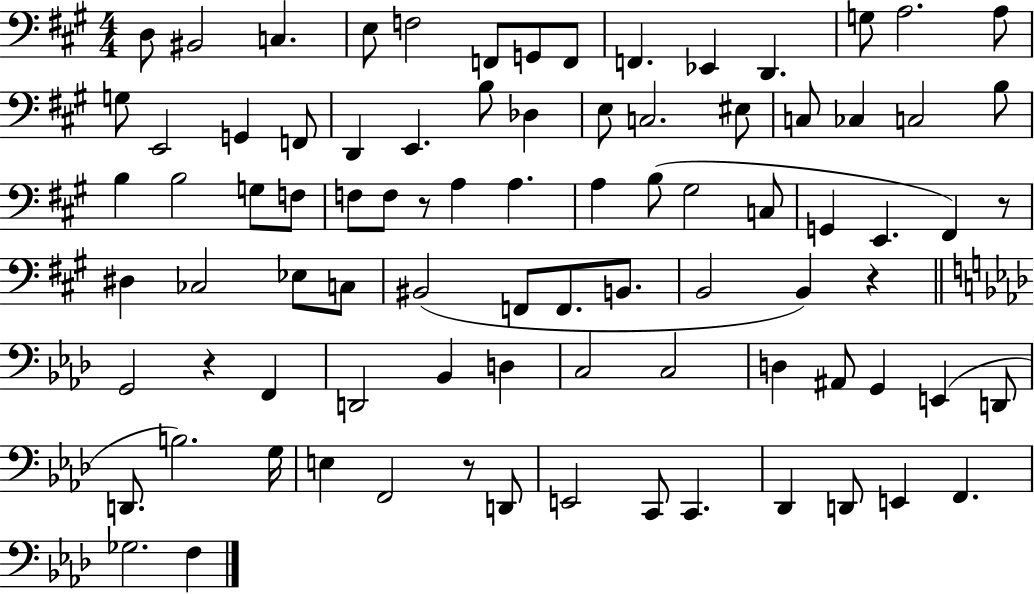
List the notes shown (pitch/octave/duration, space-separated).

D3/e B#2/h C3/q. E3/e F3/h F2/e G2/e F2/e F2/q. Eb2/q D2/q. G3/e A3/h. A3/e G3/e E2/h G2/q F2/e D2/q E2/q. B3/e Db3/q E3/e C3/h. E#3/e C3/e Cb3/q C3/h B3/e B3/q B3/h G3/e F3/e F3/e F3/e R/e A3/q A3/q. A3/q B3/e G#3/h C3/e G2/q E2/q. F#2/q R/e D#3/q Cb3/h Eb3/e C3/e B#2/h F2/e F2/e. B2/e. B2/h B2/q R/q G2/h R/q F2/q D2/h Bb2/q D3/q C3/h C3/h D3/q A#2/e G2/q E2/q D2/e D2/e. B3/h. G3/s E3/q F2/h R/e D2/e E2/h C2/e C2/q. Db2/q D2/e E2/q F2/q. Gb3/h. F3/q